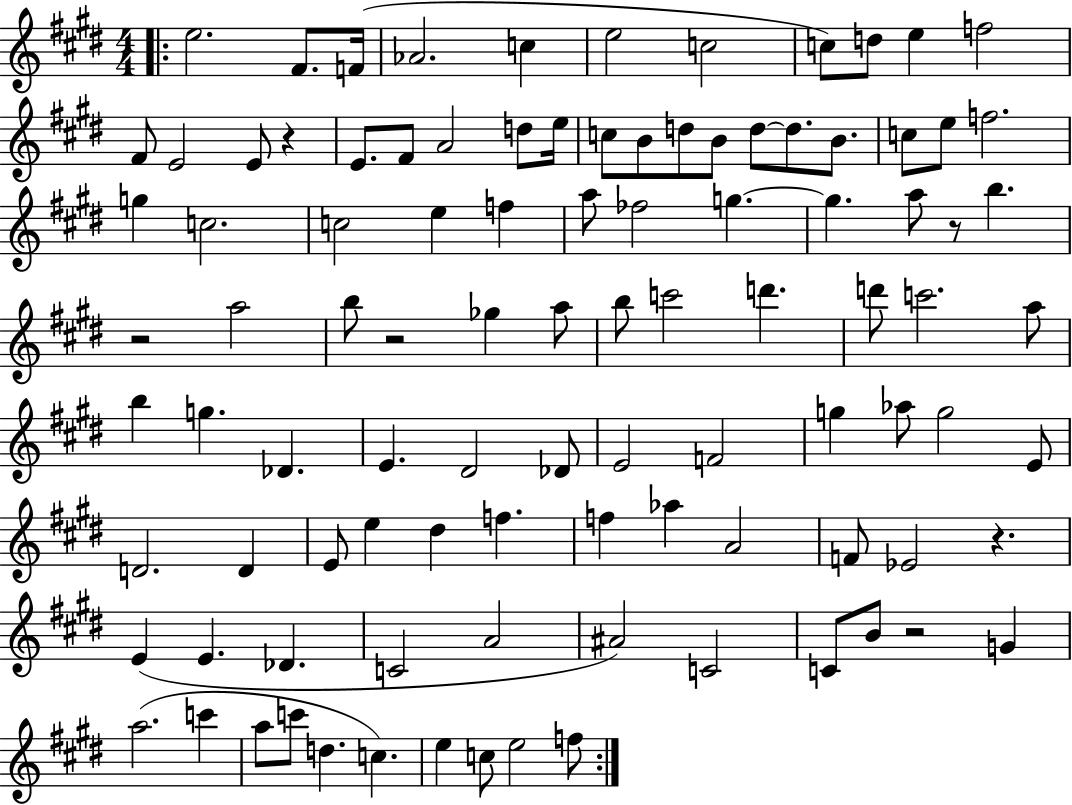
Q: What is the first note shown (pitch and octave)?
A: E5